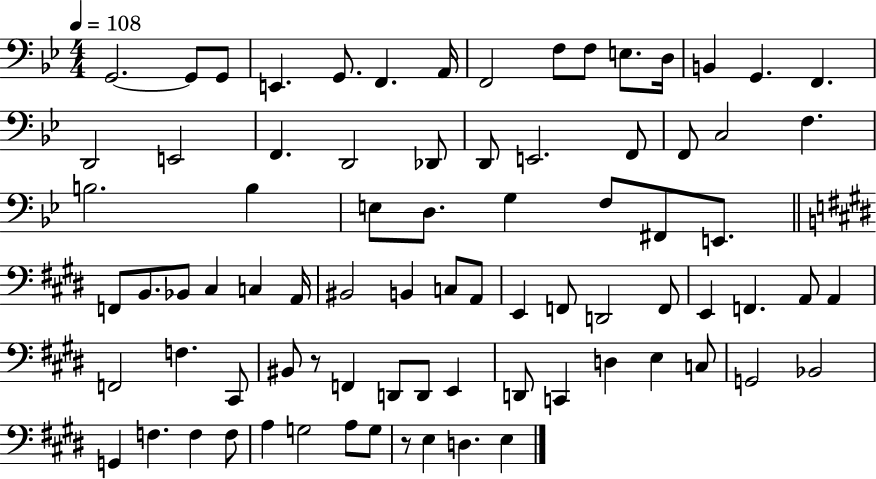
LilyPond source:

{
  \clef bass
  \numericTimeSignature
  \time 4/4
  \key bes \major
  \tempo 4 = 108
  g,2.~ g,8 g,8 | e,4. g,8. f,4. a,16 | f,2 f8 f8 e8. d16 | b,4 g,4. f,4. | \break d,2 e,2 | f,4. d,2 des,8 | d,8 e,2. f,8 | f,8 c2 f4. | \break b2. b4 | e8 d8. g4 f8 fis,8 e,8. | \bar "||" \break \key e \major f,8 b,8. bes,8 cis4 c4 a,16 | bis,2 b,4 c8 a,8 | e,4 f,8 d,2 f,8 | e,4 f,4. a,8 a,4 | \break f,2 f4. cis,8 | bis,8 r8 f,4 d,8 d,8 e,4 | d,8 c,4 d4 e4 c8 | g,2 bes,2 | \break g,4 f4. f4 f8 | a4 g2 a8 g8 | r8 e4 d4. e4 | \bar "|."
}